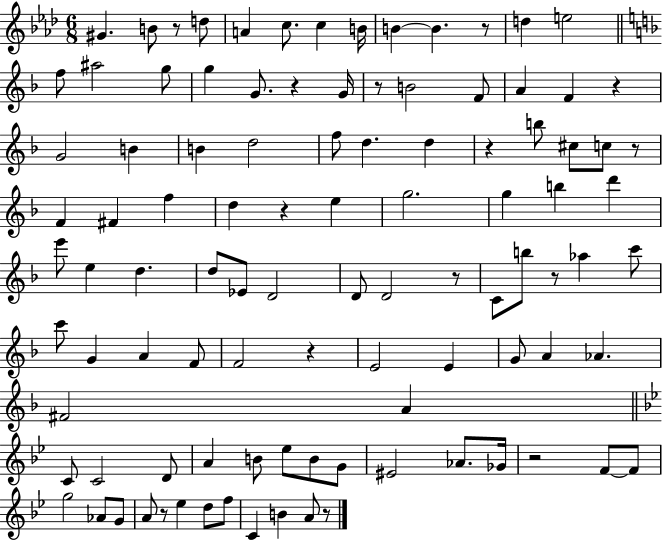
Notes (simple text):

G#4/q. B4/e R/e D5/e A4/q C5/e. C5/q B4/s B4/q B4/q. R/e D5/q E5/h F5/e A#5/h G5/e G5/q G4/e. R/q G4/s R/e B4/h F4/e A4/q F4/q R/q G4/h B4/q B4/q D5/h F5/e D5/q. D5/q R/q B5/e C#5/e C5/e R/e F4/q F#4/q F5/q D5/q R/q E5/q G5/h. G5/q B5/q D6/q E6/e E5/q D5/q. D5/e Eb4/e D4/h D4/e D4/h R/e C4/e B5/e R/e Ab5/q C6/e C6/e G4/q A4/q F4/e F4/h R/q E4/h E4/q G4/e A4/q Ab4/q. F#4/h A4/q C4/e C4/h D4/e A4/q B4/e Eb5/e B4/e G4/e E#4/h Ab4/e. Gb4/s R/h F4/e F4/e G5/h Ab4/e G4/e A4/e R/e Eb5/q D5/e F5/e C4/q B4/q A4/e R/e